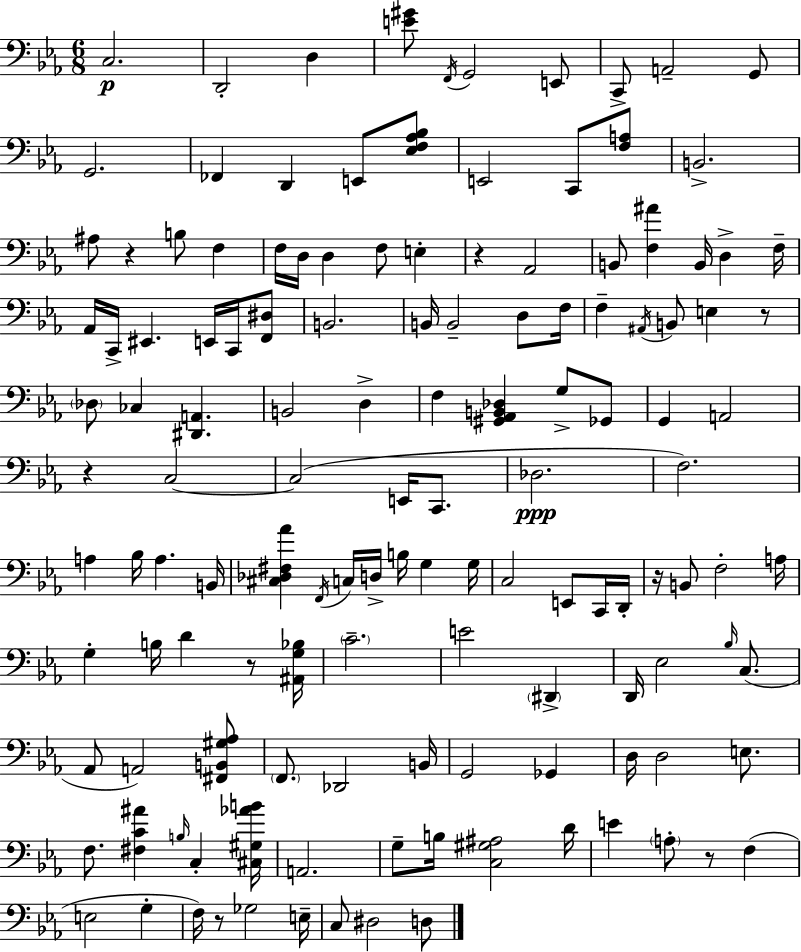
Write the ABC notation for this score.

X:1
T:
M:6/8
L:1/8
K:Cm clef=bass
!p!C,6 | .D,,4 D,2 | [=E^G] {/F,,/2} =G,,4 =E,, | !accent!C,, !tenuto!=A,,4 G,, |
G,,6 | _F,,2 D,,2 =E,, [_E,=F,A,B,] | =E,,4 C,, [F,=A,] | !accent!=B,,6 |
^A, z2 =B, F,2 | F,/2 D,/2 D,2 F, .=E,2 | z2 A,,4 | =B,, [F,^A]2 =B,,/2 !accent!D,2 !tenuto!F,/2 |
A,,/2 !accent!C,,/2 ^E,,3 =E,,/2 C,,/2 [F,,^D,] | =B,,6 | =B,,/2 !tenuto!=B,,4 D, F,/2 | !tenuto!F,2 {/^A,,/2} =B,, =E,2 z |
_D, _C,2 [^D,,=A,,]3 | =B,,4 !accent!D,2 | F,2 [^G,,A,,=B,,_D,]2 !accent!=G, _G,, | G,,2 =A,,4 |
z2 C,4- | (C,4 =E,,/2 C,,3/2 | !ppp!_D,6 | F,6) |
=A,2 B,/2 =A,3 =B,,/2 | [^C,_D,^F,A]2 {/=F,,/2} =C,/2 !accent!=D,/2 =B,/2 G,2 G,/2 | C,4 =E,, C,,/2 .D,,/2 | z/2 =B,, .F,4 =A,/2 |
.G,2 =B,/2 D2 z [^A,,G,_B,]/2 | !tenuto!C6 | =E4 !accent!^D,,2 | D,,/2 E,4 {B,/2} (C,3/2 |
A,, =A,,4) [^F,,=B,,^G,_A,] | F,,3/2 _D,,4 =B,,/2 | G,,4 _G,,2 | D,/2 D,4 =E,3/2 |
F,3/2 [^F,C^A]2 {=B,/2} .C,2 [^C,^G,_A=B]/2 | =A,,6 | !tenuto!G, =B,/2 [C,^G,^A,]4 D/2 | =E2 .=A, z (F,2 |
=E,4 .G,2 | F,/2) z _G,4 !tenuto!=E,/2 | C, ^D,4 =D, |]